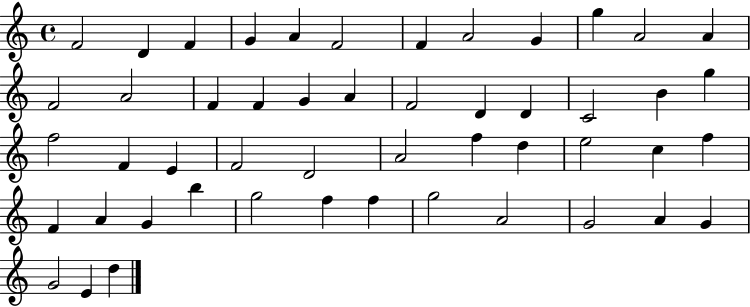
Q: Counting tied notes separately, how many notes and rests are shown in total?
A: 50